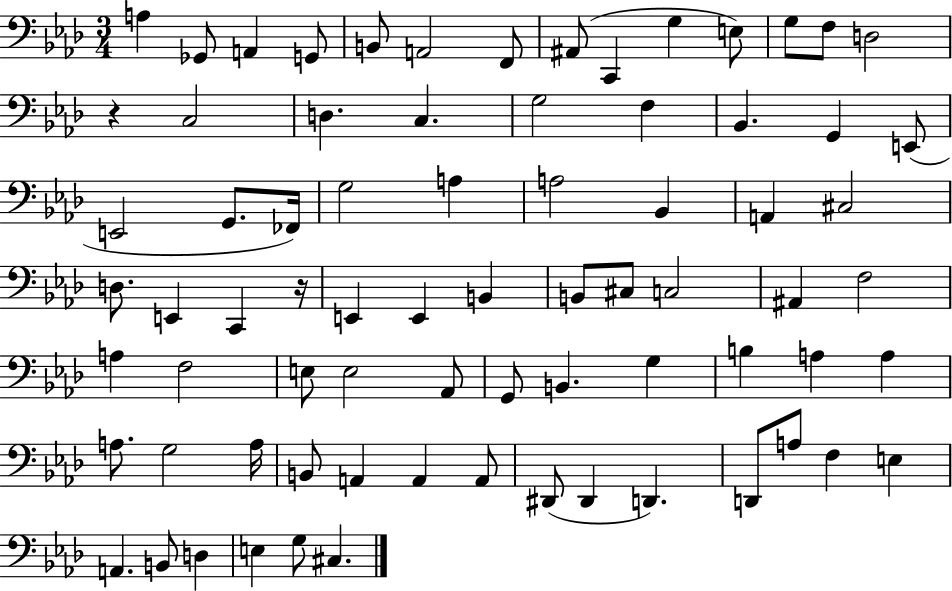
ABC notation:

X:1
T:
M:3/4
L:1/8
K:Ab clef=bass
=A,2 _G,, =A,,2 =G,, | =B,, =A,,4 F,, | (^A,, C,,2 G,2 =E,) | G, F, =D,4 |
z2 C,4 | =D,3 C,3 | G,4 F,2 | B,,3 G,,2 (=E,, |
=E,,4 G,,3/2 _F,,/2) | G,4 =A,2 | =A,4 B,,2 | =A,,2 ^C,4 |
=D,3/2 =E,,2 C,,2 z/2 | =E,,2 =E,,2 =B,,2 | =B,, ^C, =C,4 | ^A,,2 F,4 |
=A,2 F,4 | =E, =E,4 A,, | G,, =B,,3 G,2 | =B,2 =A,2 =A,2 |
=A,3/2 G,4 =A,/2 | =B,, =A,,2 =A,,2 =A,, | (^D,, ^D,,2 =D,,3) | =D,, =A, F,2 =E,2 |
=A,,3 =B,, =D,2 | =E,2 G, ^C,3 |]